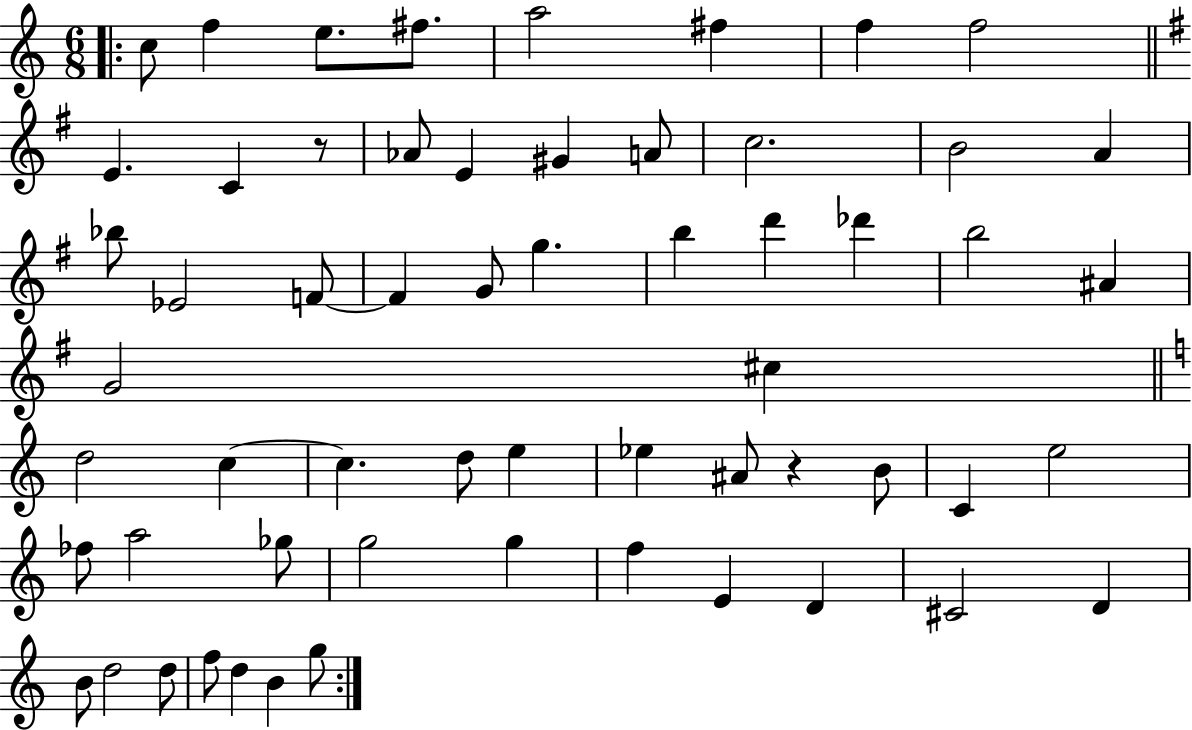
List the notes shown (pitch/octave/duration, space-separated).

C5/e F5/q E5/e. F#5/e. A5/h F#5/q F5/q F5/h E4/q. C4/q R/e Ab4/e E4/q G#4/q A4/e C5/h. B4/h A4/q Bb5/e Eb4/h F4/e F4/q G4/e G5/q. B5/q D6/q Db6/q B5/h A#4/q G4/h C#5/q D5/h C5/q C5/q. D5/e E5/q Eb5/q A#4/e R/q B4/e C4/q E5/h Fb5/e A5/h Gb5/e G5/h G5/q F5/q E4/q D4/q C#4/h D4/q B4/e D5/h D5/e F5/e D5/q B4/q G5/e